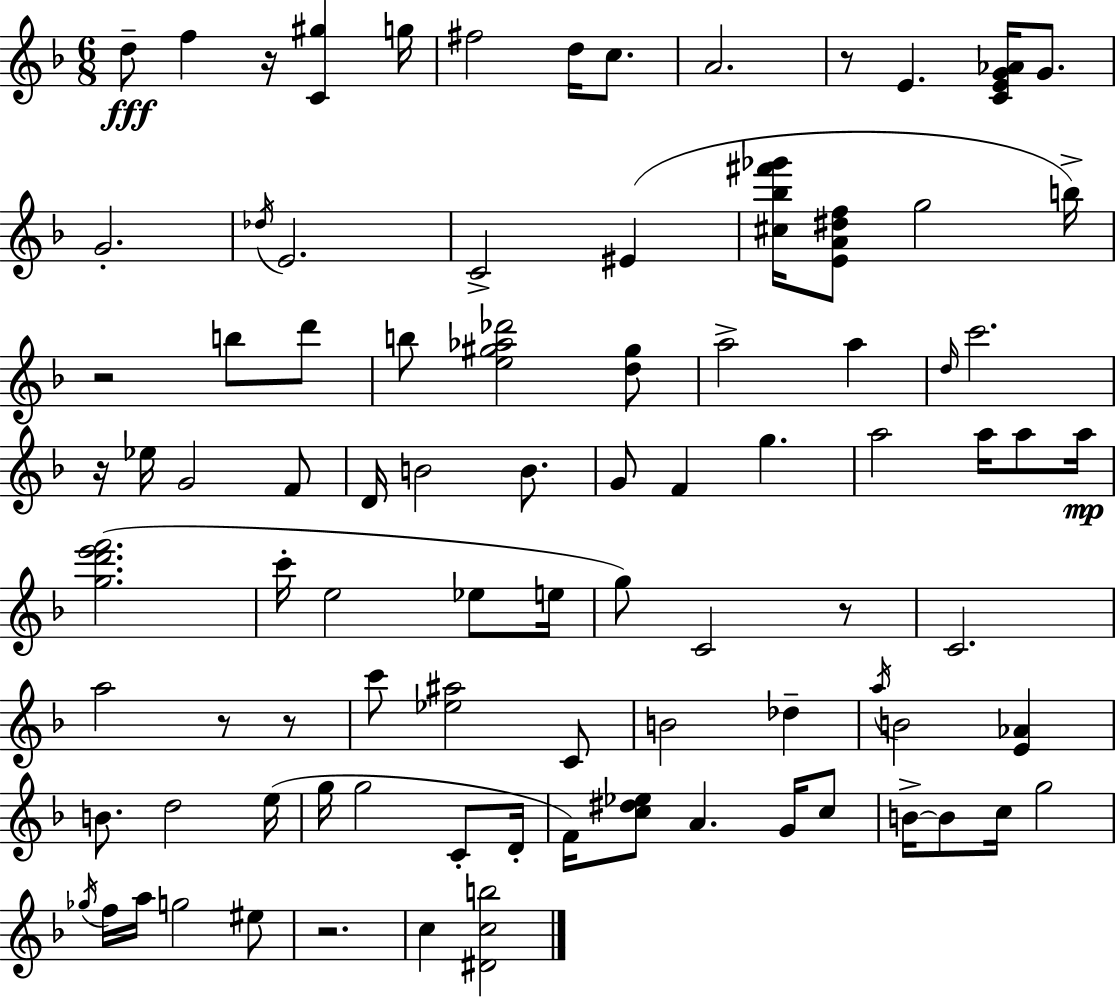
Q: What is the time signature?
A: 6/8